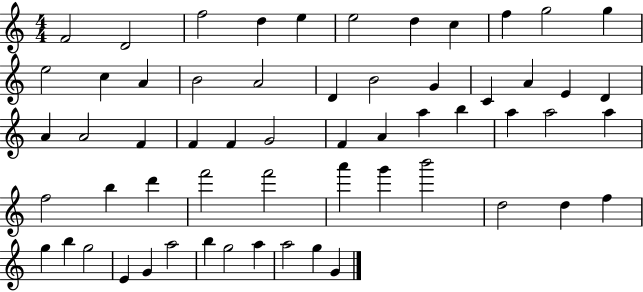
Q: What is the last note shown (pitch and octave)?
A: G4